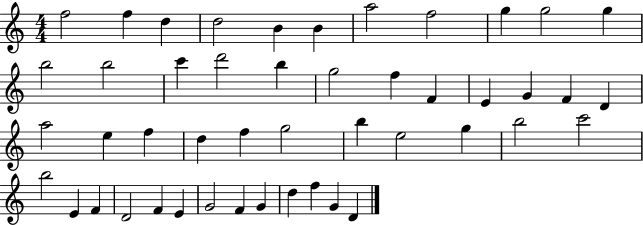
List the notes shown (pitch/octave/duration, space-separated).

F5/h F5/q D5/q D5/h B4/q B4/q A5/h F5/h G5/q G5/h G5/q B5/h B5/h C6/q D6/h B5/q G5/h F5/q F4/q E4/q G4/q F4/q D4/q A5/h E5/q F5/q D5/q F5/q G5/h B5/q E5/h G5/q B5/h C6/h B5/h E4/q F4/q D4/h F4/q E4/q G4/h F4/q G4/q D5/q F5/q G4/q D4/q